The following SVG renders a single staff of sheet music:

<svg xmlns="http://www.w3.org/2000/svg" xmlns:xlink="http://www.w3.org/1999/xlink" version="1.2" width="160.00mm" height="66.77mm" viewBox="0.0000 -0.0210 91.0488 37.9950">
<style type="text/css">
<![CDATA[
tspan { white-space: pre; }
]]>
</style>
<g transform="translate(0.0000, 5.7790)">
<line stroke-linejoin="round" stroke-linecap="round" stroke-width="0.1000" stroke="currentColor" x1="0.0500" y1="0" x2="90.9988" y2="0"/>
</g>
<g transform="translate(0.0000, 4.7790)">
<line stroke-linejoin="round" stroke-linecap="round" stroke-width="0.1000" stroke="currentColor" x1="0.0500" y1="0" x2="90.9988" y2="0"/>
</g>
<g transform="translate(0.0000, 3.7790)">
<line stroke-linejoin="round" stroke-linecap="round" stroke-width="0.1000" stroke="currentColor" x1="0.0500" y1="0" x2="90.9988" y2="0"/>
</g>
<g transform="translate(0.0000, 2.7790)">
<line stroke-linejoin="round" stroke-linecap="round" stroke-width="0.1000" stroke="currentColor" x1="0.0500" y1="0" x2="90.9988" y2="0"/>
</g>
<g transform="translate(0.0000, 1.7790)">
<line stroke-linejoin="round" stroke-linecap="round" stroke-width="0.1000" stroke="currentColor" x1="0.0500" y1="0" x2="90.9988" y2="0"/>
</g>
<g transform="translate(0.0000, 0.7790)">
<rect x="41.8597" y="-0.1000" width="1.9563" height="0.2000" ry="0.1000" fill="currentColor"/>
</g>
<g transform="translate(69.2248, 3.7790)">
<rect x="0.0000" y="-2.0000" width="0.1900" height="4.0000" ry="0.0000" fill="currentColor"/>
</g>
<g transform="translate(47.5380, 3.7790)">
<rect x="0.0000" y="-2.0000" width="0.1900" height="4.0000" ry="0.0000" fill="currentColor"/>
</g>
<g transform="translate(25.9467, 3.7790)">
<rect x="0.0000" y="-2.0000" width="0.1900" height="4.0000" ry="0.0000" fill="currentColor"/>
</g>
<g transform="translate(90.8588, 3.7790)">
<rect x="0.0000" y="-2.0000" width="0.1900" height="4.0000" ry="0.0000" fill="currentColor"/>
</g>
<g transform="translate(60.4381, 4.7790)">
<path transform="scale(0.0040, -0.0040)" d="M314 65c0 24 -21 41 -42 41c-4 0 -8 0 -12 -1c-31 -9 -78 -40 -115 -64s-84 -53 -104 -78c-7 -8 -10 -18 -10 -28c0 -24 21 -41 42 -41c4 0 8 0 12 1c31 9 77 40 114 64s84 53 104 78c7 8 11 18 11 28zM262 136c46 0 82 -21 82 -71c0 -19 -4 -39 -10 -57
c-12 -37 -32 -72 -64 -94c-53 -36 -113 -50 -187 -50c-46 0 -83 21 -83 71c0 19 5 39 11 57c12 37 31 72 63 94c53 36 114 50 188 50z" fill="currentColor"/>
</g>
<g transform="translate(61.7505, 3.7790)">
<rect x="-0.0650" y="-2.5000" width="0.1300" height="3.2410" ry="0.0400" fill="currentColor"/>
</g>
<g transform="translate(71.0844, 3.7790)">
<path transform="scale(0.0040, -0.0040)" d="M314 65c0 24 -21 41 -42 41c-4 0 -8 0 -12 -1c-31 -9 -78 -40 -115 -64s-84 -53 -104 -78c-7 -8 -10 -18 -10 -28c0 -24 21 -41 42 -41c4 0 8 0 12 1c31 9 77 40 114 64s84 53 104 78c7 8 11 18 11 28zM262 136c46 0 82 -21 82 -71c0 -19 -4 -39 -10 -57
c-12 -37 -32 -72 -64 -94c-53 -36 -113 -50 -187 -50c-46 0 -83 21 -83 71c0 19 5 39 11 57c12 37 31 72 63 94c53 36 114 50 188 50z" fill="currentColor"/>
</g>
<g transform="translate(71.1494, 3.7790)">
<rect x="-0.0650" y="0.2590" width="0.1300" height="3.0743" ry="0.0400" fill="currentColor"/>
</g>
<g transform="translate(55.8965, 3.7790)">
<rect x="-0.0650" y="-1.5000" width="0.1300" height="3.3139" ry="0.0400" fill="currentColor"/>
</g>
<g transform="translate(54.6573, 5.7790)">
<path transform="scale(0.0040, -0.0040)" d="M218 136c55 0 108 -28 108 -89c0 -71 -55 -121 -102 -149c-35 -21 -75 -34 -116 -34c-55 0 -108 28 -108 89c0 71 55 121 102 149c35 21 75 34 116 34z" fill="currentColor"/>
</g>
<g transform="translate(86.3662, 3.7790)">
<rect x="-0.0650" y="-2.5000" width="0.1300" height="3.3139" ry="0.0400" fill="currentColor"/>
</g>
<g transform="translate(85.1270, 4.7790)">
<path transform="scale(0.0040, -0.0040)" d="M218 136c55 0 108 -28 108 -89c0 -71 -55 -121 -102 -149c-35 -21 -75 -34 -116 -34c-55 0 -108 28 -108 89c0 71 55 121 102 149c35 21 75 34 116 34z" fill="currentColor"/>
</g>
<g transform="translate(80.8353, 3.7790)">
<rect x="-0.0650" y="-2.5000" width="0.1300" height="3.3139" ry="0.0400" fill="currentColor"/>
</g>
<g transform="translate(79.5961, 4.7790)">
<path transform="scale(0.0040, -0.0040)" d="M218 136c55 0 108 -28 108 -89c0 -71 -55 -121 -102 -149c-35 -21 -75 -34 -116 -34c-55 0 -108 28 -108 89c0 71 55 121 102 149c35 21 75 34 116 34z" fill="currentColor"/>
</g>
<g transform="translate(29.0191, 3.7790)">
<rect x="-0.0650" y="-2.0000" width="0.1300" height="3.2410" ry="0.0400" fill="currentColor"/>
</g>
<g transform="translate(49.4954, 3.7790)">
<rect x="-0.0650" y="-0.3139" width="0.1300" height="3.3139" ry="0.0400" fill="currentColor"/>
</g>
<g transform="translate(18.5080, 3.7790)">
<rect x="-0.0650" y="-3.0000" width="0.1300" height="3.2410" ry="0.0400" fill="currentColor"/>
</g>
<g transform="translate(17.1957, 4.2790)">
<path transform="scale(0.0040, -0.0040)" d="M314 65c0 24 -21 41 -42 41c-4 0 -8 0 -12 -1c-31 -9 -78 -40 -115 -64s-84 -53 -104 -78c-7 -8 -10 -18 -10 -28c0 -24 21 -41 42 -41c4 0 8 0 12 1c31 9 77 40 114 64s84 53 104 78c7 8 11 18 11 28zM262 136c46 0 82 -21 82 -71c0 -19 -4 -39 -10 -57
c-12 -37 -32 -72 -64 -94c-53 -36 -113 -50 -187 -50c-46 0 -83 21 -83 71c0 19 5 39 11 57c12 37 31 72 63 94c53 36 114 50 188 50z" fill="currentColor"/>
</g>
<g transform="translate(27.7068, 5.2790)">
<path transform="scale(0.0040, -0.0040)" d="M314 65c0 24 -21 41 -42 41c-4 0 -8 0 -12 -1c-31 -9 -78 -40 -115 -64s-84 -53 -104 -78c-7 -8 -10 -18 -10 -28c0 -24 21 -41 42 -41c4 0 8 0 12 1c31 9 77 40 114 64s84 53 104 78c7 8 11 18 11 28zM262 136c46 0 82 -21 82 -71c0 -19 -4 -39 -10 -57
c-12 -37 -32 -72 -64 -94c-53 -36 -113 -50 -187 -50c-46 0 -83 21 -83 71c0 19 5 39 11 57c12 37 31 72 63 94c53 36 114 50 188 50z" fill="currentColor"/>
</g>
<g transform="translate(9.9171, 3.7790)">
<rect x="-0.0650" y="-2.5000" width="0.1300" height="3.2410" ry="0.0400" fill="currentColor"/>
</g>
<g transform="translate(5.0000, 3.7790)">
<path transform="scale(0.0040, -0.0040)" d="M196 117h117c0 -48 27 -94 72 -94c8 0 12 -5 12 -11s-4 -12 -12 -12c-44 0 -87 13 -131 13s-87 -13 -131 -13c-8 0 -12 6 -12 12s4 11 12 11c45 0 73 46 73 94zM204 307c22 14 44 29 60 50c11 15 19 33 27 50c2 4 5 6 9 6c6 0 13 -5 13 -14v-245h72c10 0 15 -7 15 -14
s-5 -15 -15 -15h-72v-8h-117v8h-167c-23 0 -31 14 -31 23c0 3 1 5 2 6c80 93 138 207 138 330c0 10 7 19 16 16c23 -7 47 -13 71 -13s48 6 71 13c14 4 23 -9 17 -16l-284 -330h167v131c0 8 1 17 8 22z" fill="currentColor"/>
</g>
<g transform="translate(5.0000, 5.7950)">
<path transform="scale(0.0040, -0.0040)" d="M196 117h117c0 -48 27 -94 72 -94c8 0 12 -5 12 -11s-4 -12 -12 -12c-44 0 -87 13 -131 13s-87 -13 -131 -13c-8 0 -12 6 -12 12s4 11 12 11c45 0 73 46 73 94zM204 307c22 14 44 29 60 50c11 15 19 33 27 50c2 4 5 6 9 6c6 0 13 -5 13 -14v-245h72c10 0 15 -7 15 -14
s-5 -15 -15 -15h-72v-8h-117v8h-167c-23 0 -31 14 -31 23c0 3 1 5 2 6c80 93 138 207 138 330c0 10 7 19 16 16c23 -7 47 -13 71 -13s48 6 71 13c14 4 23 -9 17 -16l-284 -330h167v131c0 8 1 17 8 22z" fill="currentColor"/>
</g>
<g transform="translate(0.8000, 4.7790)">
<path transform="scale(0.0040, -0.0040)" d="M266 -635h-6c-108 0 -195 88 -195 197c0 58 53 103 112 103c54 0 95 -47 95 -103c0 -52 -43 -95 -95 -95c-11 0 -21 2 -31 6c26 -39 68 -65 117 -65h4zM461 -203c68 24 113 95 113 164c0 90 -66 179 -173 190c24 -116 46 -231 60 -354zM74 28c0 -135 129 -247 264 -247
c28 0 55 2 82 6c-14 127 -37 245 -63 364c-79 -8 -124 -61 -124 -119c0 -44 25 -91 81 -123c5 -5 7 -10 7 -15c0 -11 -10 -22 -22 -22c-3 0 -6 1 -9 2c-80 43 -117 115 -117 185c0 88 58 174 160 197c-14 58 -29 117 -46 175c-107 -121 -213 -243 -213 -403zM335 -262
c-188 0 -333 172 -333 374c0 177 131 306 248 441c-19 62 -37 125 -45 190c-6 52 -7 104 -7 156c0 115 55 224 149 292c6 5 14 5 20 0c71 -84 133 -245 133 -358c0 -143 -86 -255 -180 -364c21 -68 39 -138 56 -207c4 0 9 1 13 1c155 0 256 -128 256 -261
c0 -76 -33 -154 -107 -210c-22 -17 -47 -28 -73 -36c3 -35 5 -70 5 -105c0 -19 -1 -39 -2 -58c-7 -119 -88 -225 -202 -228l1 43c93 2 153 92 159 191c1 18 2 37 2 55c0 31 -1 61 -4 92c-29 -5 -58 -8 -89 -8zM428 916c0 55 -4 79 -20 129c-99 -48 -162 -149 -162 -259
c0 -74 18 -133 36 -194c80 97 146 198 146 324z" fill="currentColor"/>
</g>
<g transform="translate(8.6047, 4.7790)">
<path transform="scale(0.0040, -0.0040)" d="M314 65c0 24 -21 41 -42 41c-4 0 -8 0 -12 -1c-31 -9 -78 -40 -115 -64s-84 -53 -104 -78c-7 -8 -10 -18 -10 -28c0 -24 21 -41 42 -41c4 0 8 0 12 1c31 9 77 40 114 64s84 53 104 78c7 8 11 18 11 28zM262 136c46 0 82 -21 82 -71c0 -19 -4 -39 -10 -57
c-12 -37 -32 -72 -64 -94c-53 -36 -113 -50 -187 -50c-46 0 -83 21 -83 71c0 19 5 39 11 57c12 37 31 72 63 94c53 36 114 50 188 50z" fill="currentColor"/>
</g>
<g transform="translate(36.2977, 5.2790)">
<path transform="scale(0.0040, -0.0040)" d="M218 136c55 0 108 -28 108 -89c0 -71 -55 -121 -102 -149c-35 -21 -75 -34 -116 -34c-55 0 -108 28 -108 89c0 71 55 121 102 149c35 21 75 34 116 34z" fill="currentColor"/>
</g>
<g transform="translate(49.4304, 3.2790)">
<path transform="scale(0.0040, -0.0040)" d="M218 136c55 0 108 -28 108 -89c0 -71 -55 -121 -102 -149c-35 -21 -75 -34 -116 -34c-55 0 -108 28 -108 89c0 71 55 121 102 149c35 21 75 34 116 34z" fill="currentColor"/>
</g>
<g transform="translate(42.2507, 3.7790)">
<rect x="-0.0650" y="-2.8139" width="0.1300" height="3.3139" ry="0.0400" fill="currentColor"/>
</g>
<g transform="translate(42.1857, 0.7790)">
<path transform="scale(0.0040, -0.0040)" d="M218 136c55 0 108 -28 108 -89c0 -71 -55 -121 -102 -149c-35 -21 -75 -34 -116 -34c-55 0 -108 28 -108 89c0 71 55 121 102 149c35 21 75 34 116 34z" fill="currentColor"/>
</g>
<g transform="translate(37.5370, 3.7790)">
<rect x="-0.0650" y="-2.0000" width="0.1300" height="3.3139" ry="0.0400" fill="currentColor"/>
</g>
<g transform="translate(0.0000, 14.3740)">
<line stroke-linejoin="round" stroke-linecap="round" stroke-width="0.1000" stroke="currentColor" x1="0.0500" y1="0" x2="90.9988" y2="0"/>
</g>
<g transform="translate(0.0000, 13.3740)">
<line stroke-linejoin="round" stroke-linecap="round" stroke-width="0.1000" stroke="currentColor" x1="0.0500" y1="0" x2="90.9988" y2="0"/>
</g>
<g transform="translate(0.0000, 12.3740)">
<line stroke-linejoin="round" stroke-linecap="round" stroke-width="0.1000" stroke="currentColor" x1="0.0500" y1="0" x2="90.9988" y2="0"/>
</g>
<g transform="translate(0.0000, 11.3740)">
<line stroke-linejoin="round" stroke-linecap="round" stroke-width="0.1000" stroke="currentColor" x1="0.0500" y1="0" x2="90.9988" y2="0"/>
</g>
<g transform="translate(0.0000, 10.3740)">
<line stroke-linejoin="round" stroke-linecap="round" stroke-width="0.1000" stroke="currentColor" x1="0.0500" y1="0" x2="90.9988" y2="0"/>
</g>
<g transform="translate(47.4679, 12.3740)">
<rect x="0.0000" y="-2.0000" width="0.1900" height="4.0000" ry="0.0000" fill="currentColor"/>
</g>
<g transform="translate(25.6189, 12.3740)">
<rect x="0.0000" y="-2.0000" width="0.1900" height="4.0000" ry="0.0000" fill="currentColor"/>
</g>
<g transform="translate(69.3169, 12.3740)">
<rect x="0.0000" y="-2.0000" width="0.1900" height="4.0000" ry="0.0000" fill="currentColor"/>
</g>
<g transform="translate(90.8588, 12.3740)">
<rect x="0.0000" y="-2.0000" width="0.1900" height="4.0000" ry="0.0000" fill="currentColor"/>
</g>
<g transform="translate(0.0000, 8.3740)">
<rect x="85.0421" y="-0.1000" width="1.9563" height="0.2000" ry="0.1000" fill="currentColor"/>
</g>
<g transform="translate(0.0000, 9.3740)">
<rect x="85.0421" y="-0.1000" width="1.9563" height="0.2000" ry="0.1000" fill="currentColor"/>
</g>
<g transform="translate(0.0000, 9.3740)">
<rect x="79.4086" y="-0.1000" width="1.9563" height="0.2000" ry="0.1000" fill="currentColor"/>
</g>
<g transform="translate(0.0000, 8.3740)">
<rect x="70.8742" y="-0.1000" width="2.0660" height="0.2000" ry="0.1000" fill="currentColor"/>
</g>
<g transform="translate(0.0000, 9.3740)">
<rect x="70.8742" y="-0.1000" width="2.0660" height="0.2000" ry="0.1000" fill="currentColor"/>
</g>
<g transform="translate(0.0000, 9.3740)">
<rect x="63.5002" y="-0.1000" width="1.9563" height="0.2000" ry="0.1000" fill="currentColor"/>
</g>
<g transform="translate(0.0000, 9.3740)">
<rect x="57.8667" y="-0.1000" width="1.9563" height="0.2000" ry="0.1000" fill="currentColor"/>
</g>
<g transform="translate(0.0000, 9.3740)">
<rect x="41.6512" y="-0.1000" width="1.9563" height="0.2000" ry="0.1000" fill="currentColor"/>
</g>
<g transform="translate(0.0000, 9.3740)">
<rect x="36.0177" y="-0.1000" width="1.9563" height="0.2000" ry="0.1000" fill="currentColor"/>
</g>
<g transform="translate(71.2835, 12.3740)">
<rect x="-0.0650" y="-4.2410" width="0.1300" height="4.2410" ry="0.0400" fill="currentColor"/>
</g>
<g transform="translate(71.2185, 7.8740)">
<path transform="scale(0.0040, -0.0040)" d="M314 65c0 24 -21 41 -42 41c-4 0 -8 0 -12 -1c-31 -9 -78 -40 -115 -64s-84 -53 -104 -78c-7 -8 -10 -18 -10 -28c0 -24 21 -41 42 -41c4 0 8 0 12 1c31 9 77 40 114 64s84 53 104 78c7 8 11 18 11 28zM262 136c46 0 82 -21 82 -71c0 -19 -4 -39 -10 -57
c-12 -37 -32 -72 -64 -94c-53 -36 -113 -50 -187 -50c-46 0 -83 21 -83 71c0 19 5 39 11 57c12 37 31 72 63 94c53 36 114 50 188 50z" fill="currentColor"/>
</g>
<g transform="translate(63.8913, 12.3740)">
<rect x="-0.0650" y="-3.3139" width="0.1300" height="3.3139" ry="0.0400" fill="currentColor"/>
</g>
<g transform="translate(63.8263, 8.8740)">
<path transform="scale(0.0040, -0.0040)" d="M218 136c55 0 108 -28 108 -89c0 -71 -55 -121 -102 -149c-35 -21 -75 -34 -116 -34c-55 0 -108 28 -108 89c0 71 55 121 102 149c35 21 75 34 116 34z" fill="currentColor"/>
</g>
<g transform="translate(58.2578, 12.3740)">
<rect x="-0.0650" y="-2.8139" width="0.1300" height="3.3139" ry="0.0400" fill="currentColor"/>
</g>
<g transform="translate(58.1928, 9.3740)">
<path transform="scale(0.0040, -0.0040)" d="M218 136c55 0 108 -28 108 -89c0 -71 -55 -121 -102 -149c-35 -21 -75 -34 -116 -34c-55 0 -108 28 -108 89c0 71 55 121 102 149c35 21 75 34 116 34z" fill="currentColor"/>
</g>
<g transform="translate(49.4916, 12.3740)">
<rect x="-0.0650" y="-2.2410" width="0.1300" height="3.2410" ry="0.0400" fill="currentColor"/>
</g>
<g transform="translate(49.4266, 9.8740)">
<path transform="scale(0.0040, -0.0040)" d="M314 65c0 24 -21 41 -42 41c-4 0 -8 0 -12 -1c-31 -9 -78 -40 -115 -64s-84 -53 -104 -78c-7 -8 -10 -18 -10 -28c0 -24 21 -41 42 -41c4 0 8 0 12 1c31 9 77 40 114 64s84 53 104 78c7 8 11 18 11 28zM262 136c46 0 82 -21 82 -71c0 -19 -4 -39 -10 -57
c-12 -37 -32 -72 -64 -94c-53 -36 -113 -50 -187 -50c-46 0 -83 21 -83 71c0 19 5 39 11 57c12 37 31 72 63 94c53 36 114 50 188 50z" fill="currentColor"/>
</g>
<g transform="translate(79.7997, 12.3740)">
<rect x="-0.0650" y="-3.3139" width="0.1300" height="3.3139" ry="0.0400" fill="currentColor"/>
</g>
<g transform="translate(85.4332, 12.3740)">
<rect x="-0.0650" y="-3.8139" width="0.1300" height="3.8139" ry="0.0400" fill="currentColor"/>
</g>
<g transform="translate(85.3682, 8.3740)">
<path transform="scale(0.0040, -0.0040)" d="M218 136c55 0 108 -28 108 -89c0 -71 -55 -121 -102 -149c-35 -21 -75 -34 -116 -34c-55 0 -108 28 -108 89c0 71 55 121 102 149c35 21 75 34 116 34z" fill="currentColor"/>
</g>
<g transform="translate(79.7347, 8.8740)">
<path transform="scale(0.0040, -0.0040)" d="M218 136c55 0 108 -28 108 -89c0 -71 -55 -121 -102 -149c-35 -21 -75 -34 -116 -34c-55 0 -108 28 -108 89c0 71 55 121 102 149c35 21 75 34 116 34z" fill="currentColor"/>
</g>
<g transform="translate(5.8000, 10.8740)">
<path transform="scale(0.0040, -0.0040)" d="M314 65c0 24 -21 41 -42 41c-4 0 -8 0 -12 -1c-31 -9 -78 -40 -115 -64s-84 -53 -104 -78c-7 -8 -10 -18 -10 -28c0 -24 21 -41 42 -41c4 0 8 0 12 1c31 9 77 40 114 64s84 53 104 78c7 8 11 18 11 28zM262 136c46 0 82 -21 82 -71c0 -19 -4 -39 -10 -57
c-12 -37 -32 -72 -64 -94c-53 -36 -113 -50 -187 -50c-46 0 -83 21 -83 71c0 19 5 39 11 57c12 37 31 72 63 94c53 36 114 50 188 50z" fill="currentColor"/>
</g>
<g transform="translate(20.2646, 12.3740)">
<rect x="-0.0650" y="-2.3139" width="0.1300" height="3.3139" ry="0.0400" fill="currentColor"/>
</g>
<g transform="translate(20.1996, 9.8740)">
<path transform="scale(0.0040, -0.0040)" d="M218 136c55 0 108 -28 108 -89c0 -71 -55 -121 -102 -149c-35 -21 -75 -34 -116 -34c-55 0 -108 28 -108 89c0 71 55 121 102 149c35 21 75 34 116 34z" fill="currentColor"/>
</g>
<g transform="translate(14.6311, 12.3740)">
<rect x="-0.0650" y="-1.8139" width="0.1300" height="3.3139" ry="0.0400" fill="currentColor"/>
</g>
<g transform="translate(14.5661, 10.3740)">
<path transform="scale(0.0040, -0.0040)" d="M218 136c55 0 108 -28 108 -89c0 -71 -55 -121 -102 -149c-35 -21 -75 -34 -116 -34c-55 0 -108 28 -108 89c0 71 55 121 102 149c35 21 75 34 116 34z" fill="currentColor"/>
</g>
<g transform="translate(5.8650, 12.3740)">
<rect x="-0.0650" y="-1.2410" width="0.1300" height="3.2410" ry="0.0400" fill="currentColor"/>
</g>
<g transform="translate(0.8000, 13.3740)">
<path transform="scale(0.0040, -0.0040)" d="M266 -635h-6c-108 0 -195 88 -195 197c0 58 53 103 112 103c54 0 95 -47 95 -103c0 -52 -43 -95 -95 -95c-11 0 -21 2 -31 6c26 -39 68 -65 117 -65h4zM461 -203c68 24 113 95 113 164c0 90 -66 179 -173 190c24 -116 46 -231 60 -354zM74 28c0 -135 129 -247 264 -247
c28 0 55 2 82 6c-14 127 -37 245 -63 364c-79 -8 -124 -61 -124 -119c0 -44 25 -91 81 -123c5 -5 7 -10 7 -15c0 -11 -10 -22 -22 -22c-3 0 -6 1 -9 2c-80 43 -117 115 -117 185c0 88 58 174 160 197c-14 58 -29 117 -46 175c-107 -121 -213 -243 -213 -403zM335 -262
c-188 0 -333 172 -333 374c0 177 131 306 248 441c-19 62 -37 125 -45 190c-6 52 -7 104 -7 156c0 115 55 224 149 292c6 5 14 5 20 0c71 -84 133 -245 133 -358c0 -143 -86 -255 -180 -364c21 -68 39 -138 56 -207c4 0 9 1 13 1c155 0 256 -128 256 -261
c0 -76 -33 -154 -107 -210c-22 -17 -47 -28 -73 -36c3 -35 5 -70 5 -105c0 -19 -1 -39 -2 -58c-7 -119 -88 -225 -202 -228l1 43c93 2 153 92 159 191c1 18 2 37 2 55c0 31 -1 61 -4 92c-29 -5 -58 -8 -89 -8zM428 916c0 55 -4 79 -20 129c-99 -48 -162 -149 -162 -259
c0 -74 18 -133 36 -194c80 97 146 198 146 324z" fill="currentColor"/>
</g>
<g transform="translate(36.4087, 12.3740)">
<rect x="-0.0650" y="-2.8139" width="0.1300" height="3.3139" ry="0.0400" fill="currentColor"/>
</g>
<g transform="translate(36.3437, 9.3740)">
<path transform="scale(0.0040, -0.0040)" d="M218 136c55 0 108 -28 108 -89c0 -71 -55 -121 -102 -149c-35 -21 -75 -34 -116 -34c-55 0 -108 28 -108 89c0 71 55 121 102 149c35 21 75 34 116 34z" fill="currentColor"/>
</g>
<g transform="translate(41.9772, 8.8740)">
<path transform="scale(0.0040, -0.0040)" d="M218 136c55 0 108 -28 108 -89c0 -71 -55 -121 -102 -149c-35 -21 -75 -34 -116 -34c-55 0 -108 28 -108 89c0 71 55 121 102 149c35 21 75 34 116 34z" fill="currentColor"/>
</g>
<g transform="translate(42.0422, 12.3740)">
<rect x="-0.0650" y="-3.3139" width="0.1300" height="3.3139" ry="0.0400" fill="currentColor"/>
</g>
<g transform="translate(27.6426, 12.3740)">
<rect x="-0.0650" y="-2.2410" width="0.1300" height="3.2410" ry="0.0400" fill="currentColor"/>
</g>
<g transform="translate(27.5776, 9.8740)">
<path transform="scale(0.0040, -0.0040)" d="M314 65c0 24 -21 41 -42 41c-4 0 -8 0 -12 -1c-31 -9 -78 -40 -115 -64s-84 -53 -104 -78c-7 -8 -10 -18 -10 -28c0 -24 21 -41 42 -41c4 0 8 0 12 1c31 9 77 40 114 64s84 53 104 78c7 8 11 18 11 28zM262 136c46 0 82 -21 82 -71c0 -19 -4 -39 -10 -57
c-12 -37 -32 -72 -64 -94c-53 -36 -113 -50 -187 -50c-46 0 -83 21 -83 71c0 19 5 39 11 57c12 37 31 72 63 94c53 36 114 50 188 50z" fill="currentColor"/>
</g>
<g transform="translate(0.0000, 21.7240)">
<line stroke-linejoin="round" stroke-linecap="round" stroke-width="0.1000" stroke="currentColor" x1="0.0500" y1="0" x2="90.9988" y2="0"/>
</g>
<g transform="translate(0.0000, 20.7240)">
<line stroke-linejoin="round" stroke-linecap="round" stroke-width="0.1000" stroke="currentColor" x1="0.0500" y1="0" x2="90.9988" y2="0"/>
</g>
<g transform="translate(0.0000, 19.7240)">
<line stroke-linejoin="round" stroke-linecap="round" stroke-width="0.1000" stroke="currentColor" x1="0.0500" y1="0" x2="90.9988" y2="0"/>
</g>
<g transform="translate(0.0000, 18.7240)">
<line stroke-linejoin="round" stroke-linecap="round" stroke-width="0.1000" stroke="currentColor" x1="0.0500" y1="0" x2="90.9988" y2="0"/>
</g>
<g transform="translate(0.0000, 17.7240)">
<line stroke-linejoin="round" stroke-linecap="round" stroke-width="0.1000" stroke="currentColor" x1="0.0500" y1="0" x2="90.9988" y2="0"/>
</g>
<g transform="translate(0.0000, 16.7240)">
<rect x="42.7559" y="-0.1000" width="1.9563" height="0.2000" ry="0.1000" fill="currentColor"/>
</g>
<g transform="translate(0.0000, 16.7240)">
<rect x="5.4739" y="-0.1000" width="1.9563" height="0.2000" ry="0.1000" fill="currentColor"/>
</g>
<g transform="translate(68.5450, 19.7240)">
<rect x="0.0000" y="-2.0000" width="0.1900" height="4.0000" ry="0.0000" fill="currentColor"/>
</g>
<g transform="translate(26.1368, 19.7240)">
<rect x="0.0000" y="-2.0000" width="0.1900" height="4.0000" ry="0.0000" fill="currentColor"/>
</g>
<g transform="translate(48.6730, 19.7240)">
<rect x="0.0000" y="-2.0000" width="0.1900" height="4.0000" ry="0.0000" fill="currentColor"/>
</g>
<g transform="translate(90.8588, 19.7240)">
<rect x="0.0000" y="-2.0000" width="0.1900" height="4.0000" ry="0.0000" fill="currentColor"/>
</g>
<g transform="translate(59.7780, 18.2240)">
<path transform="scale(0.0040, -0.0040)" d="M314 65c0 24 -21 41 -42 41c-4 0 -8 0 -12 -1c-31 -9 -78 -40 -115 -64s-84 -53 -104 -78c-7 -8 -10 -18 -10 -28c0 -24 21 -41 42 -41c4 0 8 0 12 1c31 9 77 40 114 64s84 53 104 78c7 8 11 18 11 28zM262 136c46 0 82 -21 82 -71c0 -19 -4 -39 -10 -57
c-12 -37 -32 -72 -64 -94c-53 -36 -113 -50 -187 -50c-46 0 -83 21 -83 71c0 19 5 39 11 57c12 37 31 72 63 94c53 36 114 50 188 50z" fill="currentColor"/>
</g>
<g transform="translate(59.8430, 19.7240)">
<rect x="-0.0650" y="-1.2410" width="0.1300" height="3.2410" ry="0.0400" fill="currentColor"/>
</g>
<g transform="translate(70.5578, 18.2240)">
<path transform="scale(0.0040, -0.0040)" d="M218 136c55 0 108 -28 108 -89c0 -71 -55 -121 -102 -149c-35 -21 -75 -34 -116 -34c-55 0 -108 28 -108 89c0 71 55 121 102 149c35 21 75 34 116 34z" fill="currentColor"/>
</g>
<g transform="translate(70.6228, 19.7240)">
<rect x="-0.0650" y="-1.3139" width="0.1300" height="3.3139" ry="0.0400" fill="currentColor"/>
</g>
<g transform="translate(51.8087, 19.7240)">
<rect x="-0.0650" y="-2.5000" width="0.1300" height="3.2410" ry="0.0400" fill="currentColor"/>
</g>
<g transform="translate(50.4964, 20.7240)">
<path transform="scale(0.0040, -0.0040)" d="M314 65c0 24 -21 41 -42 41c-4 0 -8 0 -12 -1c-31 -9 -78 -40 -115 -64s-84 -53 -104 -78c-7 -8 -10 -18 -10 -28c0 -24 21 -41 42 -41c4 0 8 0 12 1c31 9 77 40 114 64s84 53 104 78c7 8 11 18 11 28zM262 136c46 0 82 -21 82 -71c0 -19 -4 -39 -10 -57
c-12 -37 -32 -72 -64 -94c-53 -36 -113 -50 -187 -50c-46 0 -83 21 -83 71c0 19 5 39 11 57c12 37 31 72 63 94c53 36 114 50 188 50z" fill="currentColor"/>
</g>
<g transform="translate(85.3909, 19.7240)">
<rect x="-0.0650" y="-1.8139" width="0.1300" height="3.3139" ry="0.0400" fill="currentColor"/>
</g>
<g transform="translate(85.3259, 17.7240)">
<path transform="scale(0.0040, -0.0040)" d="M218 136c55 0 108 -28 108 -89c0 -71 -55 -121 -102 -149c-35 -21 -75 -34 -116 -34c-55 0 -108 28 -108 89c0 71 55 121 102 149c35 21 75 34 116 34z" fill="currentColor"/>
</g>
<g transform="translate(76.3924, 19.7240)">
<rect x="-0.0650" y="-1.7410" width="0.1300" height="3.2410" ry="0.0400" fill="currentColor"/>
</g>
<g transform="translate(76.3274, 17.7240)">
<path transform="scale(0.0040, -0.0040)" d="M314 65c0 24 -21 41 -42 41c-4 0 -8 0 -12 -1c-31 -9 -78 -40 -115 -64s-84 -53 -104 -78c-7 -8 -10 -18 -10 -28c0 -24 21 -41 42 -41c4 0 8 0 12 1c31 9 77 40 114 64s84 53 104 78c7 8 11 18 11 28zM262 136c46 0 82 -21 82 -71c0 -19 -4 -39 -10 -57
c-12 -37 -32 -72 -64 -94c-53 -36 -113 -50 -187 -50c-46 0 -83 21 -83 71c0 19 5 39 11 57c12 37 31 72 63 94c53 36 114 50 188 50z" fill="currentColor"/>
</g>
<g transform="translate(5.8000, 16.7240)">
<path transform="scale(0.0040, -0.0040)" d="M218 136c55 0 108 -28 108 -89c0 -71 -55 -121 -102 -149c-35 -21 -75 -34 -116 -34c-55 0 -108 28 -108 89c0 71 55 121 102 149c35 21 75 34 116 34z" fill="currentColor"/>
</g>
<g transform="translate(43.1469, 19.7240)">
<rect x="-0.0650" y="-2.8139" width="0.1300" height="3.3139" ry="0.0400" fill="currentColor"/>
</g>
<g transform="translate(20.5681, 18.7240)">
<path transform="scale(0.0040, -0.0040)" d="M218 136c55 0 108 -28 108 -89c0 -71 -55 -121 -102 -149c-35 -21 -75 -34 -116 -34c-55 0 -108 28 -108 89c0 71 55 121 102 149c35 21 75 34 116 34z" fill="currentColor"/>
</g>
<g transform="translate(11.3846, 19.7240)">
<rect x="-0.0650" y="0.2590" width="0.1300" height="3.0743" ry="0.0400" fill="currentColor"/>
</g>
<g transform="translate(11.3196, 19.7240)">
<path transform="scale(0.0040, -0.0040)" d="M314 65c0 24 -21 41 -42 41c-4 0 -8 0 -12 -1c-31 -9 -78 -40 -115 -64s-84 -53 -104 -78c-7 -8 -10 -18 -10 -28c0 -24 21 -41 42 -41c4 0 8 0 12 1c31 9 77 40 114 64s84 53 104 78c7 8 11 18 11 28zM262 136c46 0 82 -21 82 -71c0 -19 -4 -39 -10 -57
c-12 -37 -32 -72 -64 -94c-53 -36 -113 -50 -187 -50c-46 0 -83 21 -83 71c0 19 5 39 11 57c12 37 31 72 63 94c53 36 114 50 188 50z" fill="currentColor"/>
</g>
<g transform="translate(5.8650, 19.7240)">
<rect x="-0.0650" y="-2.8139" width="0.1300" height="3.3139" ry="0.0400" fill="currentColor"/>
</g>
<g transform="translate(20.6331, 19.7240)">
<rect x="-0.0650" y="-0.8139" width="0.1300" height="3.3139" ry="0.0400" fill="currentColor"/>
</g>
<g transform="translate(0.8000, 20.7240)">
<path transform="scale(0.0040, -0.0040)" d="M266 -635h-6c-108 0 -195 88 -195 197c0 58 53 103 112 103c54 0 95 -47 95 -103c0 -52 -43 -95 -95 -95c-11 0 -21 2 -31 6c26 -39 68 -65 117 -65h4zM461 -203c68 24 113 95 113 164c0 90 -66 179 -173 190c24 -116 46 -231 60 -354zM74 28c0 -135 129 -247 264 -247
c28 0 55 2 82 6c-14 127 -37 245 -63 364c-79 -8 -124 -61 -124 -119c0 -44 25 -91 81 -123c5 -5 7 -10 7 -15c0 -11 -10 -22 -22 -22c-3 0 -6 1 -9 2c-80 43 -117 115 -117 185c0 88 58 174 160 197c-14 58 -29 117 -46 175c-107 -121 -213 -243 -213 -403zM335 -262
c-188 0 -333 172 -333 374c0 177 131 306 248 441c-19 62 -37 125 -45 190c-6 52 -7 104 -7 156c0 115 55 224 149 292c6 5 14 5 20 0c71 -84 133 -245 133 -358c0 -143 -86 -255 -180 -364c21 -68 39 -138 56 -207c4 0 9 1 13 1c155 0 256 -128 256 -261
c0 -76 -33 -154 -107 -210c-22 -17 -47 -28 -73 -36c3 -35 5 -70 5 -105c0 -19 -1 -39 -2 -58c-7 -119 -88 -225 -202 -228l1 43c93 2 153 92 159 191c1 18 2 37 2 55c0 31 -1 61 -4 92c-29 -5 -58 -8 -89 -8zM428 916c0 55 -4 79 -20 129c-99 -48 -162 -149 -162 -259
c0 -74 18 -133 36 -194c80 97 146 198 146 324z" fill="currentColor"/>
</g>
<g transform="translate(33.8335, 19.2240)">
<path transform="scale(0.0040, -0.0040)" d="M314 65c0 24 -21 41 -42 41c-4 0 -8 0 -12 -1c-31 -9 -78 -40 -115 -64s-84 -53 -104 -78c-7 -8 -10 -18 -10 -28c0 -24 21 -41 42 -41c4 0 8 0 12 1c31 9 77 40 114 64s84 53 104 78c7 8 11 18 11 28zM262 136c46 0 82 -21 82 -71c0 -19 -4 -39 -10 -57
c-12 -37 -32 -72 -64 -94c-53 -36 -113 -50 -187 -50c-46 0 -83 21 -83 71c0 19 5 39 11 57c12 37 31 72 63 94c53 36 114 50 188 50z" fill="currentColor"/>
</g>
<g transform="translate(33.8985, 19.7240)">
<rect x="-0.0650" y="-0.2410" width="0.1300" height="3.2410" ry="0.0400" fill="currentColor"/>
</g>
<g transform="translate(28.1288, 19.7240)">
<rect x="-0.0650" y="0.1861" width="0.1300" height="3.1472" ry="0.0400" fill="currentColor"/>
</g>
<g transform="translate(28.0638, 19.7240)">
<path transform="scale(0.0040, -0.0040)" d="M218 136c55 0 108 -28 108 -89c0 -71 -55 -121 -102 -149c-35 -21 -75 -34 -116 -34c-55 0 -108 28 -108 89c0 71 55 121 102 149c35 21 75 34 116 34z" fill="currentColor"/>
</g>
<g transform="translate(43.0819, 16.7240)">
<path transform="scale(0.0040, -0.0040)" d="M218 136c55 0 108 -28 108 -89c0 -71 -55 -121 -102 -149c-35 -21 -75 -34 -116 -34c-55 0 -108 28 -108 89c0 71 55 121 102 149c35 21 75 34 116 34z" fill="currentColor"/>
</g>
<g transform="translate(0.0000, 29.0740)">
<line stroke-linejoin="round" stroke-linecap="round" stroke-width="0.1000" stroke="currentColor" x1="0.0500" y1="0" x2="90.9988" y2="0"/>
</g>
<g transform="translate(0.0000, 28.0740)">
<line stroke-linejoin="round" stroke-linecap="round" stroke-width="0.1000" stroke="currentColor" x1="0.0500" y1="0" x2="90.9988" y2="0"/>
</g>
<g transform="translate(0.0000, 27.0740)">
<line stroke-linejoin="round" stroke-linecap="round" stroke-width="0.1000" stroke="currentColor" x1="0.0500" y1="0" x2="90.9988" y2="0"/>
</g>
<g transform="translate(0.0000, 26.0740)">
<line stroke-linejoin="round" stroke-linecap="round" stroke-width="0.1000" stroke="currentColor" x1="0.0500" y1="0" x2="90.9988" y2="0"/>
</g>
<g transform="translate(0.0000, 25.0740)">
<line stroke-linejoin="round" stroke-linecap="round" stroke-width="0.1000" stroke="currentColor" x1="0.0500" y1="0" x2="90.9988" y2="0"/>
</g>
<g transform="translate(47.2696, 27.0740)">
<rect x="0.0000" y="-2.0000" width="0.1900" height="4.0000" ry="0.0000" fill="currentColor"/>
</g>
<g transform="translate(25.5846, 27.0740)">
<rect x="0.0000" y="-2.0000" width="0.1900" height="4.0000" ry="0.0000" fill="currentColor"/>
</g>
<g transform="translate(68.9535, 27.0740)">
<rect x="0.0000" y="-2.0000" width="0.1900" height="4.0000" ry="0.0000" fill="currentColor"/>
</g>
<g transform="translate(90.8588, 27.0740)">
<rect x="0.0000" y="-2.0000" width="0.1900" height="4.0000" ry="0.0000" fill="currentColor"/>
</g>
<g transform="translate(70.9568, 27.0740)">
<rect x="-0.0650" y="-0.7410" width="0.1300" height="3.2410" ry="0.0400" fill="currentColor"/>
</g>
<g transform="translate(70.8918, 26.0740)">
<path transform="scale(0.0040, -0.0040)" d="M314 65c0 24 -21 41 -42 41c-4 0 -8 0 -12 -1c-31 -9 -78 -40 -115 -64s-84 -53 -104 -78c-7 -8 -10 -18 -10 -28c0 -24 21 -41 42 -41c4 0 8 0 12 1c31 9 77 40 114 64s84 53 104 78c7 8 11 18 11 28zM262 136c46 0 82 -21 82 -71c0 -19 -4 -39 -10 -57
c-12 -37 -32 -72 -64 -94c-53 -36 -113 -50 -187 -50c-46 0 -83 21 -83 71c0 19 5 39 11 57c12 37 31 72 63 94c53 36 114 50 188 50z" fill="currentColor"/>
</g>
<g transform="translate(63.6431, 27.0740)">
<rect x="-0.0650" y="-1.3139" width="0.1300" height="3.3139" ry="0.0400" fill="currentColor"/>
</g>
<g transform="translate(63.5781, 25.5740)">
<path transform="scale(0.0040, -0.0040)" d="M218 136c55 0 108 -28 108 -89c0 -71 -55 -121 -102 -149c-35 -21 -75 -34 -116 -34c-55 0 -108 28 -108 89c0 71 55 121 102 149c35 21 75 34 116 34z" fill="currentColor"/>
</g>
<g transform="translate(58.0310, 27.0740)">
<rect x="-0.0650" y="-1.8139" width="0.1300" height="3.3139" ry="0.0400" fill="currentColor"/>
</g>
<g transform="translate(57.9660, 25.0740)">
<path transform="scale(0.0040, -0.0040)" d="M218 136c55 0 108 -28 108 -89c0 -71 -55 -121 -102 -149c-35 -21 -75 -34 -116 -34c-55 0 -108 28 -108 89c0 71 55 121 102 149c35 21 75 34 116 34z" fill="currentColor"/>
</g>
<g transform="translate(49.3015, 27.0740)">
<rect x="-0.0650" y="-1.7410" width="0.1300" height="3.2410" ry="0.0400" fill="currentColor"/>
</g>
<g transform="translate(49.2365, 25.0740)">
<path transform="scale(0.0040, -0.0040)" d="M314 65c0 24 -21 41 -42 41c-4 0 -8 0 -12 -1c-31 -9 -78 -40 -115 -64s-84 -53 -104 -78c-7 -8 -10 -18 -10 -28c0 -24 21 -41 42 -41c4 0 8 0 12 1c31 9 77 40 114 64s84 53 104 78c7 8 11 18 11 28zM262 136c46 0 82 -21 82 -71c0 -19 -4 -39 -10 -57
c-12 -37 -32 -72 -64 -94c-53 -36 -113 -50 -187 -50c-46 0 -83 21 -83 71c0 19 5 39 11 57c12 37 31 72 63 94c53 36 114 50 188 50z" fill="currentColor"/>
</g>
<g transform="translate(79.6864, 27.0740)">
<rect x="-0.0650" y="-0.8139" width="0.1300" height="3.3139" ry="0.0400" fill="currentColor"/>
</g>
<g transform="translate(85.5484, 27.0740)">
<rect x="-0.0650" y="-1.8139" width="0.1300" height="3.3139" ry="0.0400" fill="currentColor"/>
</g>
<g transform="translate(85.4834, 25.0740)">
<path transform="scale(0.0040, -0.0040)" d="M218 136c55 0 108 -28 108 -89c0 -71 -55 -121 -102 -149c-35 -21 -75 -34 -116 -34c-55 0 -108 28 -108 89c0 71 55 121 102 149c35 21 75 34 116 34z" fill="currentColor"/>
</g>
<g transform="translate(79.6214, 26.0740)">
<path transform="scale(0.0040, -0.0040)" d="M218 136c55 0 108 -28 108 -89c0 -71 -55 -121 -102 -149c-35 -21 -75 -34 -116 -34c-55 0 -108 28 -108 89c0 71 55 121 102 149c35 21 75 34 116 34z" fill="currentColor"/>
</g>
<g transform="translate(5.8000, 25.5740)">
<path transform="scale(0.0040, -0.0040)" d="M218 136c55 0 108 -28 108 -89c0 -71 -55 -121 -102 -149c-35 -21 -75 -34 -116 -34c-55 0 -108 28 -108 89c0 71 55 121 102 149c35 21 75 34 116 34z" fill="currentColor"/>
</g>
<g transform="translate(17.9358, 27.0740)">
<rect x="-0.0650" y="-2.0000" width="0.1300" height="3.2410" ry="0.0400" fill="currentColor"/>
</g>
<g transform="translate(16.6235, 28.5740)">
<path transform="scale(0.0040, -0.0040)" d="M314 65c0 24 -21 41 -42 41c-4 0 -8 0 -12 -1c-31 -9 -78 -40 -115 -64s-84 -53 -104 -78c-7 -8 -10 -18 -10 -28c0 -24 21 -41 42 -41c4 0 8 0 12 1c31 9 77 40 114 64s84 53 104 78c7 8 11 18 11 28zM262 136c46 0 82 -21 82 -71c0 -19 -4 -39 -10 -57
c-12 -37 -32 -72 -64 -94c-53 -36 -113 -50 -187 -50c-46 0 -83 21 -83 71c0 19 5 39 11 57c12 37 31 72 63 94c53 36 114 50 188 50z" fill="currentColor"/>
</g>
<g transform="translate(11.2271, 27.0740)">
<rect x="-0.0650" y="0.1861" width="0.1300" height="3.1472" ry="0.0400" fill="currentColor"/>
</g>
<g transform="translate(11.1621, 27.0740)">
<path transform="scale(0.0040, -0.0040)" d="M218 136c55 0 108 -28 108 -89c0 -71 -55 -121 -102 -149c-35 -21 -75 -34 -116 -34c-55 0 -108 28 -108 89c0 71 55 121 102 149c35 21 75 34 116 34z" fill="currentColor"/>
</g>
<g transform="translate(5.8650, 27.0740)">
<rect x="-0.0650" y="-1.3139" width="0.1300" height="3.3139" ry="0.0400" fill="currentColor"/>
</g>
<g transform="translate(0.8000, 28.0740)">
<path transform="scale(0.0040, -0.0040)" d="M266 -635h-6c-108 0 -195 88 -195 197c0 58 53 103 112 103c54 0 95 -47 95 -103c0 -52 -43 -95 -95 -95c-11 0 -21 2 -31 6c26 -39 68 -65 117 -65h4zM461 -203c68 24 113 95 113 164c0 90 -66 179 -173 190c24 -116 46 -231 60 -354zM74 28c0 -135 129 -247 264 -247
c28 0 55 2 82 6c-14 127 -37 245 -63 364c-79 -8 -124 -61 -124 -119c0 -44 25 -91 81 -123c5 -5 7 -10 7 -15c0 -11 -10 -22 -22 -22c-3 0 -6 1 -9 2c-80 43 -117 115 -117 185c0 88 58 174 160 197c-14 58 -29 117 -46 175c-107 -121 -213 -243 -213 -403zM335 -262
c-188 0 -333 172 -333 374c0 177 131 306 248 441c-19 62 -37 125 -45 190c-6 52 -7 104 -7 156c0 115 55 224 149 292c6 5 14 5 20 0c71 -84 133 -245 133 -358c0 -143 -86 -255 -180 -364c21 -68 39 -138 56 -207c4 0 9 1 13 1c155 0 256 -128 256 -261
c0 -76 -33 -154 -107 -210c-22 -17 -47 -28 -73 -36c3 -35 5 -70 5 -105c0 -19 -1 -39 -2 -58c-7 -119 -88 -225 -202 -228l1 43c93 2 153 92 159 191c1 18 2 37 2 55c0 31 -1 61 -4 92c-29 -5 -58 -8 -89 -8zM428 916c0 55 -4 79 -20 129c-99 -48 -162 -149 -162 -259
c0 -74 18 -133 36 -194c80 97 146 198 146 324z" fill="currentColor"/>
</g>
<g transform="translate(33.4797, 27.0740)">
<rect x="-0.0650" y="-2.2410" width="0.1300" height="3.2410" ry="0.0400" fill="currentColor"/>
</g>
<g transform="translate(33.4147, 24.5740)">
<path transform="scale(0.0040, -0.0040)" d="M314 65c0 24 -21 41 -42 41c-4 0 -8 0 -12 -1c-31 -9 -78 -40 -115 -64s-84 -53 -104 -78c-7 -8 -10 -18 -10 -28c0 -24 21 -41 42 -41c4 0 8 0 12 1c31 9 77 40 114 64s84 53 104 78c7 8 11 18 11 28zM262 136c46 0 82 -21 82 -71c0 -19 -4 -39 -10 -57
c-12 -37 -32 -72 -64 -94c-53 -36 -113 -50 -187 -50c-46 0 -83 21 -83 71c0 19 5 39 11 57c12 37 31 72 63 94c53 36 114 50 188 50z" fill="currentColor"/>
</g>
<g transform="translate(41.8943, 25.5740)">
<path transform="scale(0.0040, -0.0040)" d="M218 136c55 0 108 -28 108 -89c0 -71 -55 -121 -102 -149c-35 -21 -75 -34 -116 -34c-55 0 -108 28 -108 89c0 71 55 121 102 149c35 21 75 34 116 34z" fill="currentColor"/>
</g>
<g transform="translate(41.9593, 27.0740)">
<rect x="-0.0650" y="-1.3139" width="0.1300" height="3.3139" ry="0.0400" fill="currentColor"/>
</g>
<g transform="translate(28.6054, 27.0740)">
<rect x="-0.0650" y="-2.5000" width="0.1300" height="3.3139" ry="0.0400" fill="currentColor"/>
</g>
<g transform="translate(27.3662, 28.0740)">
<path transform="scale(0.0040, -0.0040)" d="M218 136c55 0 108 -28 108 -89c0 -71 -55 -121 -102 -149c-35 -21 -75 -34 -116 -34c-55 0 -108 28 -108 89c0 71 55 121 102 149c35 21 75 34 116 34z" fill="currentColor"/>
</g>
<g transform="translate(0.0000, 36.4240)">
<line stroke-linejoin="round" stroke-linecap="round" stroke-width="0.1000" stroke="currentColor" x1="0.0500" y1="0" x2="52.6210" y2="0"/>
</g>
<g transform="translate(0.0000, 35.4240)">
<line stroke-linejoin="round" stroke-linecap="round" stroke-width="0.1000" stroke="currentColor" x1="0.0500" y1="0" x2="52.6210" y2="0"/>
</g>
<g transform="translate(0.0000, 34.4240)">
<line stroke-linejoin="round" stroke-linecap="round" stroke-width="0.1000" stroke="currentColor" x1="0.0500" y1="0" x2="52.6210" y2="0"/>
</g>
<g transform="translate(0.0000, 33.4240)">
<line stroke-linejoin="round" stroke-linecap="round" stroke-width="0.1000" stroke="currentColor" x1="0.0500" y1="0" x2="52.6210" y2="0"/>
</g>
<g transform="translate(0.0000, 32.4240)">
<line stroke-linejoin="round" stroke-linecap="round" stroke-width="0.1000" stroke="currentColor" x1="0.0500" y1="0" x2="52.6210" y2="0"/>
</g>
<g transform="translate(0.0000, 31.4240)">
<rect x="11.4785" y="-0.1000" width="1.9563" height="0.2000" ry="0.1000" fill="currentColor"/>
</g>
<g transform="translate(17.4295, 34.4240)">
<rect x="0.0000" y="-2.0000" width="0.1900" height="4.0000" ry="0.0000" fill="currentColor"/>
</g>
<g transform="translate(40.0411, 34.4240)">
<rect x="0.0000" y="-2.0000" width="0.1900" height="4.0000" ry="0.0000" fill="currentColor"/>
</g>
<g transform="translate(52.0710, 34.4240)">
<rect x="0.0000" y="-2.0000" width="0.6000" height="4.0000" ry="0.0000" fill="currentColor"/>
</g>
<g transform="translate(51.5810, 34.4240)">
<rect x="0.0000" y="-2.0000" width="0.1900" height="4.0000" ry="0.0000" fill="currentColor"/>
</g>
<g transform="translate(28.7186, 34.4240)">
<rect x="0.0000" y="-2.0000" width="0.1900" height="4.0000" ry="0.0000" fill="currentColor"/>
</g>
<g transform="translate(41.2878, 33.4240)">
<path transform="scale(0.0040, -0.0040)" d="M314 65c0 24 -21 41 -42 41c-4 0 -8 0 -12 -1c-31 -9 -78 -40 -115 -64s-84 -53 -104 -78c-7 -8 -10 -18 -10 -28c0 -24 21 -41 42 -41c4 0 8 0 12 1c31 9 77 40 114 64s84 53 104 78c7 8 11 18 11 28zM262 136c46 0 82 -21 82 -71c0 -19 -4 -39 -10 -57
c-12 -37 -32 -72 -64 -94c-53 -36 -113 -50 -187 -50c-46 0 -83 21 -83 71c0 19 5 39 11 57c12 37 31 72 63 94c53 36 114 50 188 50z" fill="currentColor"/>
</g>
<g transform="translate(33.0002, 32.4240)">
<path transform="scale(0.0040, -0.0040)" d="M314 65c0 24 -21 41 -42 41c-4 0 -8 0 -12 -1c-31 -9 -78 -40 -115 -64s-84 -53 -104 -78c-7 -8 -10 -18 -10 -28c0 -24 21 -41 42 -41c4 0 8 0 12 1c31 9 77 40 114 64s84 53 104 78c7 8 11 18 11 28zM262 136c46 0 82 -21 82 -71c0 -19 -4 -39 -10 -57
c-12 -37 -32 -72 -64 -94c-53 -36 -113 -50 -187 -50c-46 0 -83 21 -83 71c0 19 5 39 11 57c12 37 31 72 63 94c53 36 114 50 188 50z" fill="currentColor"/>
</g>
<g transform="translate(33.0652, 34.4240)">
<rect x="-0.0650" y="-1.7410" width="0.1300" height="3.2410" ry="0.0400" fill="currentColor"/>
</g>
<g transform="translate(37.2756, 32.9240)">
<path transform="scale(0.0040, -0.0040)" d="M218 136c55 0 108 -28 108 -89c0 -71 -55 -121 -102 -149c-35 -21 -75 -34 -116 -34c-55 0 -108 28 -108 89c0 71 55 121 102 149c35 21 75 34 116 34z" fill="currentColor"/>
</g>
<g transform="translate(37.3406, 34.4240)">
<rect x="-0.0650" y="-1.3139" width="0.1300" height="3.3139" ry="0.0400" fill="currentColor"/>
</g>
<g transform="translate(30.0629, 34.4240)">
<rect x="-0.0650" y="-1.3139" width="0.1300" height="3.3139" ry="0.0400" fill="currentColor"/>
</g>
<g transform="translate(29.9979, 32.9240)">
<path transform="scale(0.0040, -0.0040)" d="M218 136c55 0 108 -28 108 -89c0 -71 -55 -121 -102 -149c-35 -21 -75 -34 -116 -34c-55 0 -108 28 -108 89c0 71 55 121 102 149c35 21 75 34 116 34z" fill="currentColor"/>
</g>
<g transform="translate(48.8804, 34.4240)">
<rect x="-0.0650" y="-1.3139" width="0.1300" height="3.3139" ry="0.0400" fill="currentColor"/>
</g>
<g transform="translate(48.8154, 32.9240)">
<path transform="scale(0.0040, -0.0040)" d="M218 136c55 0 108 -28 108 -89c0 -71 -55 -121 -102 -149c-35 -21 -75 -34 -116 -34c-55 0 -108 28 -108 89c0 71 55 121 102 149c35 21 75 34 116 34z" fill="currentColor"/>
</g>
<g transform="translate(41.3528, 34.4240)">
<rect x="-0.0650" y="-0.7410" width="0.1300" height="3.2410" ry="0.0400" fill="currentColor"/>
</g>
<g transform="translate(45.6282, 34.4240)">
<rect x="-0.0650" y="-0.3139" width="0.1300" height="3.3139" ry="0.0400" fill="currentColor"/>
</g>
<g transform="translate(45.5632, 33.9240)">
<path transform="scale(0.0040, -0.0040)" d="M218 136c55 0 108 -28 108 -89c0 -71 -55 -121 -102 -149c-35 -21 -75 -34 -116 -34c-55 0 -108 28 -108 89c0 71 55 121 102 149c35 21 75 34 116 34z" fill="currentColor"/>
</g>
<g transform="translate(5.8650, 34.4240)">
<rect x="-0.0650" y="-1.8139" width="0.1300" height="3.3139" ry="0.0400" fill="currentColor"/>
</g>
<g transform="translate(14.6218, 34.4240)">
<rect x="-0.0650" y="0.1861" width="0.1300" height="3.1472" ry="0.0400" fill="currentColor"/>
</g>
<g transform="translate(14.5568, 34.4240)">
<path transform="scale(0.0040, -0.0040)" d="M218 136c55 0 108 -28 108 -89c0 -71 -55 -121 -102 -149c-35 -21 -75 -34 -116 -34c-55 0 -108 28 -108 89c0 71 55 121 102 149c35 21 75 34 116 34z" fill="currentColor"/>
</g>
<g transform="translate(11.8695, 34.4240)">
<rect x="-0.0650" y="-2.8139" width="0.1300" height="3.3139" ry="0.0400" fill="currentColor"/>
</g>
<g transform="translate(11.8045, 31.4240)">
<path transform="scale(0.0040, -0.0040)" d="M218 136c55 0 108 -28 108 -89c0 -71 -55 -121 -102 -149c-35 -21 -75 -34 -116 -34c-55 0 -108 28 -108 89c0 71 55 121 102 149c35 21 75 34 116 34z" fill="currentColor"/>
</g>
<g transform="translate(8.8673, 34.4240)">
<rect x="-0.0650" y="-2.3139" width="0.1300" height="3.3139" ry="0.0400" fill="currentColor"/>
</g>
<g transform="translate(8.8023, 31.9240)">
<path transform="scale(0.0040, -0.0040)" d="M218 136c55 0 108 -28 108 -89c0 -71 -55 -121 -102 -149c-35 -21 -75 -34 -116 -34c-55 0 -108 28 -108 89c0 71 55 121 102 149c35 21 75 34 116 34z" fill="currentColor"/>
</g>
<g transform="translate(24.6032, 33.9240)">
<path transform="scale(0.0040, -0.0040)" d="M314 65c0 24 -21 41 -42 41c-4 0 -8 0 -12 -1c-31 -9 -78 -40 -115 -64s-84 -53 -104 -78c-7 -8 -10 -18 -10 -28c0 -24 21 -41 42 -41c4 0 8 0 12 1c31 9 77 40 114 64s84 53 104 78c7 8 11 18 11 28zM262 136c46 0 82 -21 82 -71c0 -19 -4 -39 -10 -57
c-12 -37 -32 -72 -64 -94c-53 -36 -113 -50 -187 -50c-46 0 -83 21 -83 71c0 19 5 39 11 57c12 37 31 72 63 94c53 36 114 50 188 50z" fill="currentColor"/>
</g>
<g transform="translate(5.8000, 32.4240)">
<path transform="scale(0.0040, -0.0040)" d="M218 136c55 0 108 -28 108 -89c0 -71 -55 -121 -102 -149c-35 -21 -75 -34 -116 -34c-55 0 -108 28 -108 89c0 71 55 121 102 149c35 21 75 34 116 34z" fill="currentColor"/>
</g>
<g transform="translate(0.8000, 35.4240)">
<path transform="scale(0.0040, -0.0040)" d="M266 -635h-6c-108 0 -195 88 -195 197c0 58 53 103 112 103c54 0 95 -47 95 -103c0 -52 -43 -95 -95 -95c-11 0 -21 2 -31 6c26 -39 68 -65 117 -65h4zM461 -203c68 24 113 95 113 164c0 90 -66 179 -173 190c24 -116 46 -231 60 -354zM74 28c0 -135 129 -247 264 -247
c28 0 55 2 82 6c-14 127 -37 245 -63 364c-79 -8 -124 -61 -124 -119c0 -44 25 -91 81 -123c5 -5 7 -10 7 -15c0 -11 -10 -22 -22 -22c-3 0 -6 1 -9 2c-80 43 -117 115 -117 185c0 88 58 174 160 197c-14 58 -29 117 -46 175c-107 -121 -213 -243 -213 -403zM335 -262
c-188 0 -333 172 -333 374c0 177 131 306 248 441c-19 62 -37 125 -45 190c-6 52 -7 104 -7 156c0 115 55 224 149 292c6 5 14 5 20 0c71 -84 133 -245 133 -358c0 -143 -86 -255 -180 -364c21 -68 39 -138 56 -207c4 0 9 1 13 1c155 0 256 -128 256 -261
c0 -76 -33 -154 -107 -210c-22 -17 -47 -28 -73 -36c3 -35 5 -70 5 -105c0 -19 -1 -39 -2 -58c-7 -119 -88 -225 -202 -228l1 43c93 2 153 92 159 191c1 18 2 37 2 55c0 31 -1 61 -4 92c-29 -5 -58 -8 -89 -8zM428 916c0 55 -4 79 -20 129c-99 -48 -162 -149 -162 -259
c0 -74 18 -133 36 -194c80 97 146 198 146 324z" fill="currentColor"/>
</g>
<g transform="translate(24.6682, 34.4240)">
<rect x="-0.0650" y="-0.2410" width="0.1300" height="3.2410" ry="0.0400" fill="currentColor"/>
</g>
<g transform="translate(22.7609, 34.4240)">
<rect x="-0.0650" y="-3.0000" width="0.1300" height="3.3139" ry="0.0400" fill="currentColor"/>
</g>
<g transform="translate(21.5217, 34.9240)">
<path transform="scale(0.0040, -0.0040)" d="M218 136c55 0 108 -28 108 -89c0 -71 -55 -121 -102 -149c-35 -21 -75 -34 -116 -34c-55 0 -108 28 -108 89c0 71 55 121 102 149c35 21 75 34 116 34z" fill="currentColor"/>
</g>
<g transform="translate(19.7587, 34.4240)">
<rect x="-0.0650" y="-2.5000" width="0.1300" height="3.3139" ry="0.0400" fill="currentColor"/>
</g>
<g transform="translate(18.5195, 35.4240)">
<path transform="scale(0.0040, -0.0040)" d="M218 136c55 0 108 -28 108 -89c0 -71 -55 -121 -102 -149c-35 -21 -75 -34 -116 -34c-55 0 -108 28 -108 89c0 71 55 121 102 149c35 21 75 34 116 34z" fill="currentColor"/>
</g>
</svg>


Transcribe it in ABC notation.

X:1
T:
M:4/4
L:1/8
K:C
G4 A4 | F4 F2 a2 | c2 E2 G4 | B4 G2 G2 |
e4 f2 g2 | g4 a2 b2 | g4 a2 b2 | d'4 b2 c'2 |
a2 B4 d2 | B2 c4 a2 | G4 e4 | e2 f4 f2 |
e2 B2 F4 | G2 g4 e2 | f4 f2 e2 | d4 d2 f2 |
f2 g2 a2 B2 | G2 A2 c4 | e2 f4 e2 | d4 c2 e2 |]